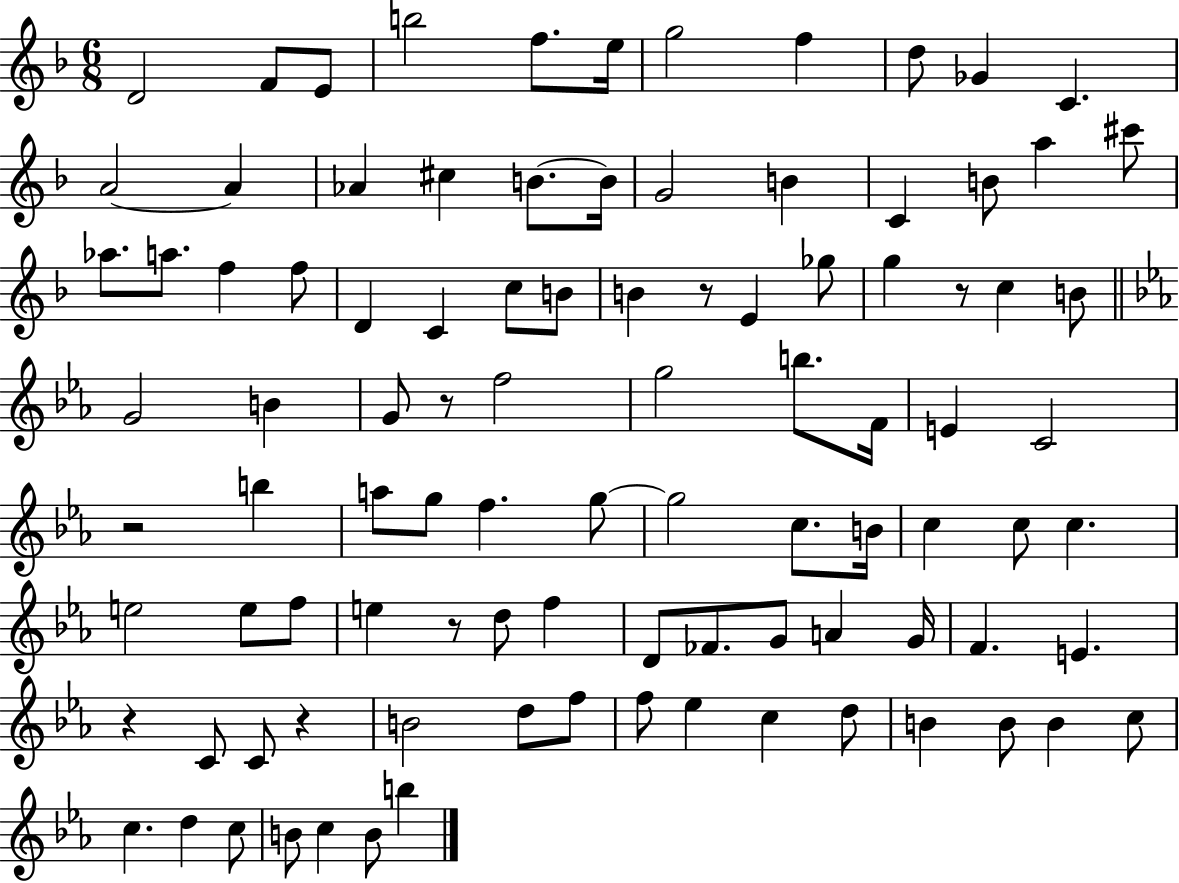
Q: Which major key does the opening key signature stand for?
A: F major